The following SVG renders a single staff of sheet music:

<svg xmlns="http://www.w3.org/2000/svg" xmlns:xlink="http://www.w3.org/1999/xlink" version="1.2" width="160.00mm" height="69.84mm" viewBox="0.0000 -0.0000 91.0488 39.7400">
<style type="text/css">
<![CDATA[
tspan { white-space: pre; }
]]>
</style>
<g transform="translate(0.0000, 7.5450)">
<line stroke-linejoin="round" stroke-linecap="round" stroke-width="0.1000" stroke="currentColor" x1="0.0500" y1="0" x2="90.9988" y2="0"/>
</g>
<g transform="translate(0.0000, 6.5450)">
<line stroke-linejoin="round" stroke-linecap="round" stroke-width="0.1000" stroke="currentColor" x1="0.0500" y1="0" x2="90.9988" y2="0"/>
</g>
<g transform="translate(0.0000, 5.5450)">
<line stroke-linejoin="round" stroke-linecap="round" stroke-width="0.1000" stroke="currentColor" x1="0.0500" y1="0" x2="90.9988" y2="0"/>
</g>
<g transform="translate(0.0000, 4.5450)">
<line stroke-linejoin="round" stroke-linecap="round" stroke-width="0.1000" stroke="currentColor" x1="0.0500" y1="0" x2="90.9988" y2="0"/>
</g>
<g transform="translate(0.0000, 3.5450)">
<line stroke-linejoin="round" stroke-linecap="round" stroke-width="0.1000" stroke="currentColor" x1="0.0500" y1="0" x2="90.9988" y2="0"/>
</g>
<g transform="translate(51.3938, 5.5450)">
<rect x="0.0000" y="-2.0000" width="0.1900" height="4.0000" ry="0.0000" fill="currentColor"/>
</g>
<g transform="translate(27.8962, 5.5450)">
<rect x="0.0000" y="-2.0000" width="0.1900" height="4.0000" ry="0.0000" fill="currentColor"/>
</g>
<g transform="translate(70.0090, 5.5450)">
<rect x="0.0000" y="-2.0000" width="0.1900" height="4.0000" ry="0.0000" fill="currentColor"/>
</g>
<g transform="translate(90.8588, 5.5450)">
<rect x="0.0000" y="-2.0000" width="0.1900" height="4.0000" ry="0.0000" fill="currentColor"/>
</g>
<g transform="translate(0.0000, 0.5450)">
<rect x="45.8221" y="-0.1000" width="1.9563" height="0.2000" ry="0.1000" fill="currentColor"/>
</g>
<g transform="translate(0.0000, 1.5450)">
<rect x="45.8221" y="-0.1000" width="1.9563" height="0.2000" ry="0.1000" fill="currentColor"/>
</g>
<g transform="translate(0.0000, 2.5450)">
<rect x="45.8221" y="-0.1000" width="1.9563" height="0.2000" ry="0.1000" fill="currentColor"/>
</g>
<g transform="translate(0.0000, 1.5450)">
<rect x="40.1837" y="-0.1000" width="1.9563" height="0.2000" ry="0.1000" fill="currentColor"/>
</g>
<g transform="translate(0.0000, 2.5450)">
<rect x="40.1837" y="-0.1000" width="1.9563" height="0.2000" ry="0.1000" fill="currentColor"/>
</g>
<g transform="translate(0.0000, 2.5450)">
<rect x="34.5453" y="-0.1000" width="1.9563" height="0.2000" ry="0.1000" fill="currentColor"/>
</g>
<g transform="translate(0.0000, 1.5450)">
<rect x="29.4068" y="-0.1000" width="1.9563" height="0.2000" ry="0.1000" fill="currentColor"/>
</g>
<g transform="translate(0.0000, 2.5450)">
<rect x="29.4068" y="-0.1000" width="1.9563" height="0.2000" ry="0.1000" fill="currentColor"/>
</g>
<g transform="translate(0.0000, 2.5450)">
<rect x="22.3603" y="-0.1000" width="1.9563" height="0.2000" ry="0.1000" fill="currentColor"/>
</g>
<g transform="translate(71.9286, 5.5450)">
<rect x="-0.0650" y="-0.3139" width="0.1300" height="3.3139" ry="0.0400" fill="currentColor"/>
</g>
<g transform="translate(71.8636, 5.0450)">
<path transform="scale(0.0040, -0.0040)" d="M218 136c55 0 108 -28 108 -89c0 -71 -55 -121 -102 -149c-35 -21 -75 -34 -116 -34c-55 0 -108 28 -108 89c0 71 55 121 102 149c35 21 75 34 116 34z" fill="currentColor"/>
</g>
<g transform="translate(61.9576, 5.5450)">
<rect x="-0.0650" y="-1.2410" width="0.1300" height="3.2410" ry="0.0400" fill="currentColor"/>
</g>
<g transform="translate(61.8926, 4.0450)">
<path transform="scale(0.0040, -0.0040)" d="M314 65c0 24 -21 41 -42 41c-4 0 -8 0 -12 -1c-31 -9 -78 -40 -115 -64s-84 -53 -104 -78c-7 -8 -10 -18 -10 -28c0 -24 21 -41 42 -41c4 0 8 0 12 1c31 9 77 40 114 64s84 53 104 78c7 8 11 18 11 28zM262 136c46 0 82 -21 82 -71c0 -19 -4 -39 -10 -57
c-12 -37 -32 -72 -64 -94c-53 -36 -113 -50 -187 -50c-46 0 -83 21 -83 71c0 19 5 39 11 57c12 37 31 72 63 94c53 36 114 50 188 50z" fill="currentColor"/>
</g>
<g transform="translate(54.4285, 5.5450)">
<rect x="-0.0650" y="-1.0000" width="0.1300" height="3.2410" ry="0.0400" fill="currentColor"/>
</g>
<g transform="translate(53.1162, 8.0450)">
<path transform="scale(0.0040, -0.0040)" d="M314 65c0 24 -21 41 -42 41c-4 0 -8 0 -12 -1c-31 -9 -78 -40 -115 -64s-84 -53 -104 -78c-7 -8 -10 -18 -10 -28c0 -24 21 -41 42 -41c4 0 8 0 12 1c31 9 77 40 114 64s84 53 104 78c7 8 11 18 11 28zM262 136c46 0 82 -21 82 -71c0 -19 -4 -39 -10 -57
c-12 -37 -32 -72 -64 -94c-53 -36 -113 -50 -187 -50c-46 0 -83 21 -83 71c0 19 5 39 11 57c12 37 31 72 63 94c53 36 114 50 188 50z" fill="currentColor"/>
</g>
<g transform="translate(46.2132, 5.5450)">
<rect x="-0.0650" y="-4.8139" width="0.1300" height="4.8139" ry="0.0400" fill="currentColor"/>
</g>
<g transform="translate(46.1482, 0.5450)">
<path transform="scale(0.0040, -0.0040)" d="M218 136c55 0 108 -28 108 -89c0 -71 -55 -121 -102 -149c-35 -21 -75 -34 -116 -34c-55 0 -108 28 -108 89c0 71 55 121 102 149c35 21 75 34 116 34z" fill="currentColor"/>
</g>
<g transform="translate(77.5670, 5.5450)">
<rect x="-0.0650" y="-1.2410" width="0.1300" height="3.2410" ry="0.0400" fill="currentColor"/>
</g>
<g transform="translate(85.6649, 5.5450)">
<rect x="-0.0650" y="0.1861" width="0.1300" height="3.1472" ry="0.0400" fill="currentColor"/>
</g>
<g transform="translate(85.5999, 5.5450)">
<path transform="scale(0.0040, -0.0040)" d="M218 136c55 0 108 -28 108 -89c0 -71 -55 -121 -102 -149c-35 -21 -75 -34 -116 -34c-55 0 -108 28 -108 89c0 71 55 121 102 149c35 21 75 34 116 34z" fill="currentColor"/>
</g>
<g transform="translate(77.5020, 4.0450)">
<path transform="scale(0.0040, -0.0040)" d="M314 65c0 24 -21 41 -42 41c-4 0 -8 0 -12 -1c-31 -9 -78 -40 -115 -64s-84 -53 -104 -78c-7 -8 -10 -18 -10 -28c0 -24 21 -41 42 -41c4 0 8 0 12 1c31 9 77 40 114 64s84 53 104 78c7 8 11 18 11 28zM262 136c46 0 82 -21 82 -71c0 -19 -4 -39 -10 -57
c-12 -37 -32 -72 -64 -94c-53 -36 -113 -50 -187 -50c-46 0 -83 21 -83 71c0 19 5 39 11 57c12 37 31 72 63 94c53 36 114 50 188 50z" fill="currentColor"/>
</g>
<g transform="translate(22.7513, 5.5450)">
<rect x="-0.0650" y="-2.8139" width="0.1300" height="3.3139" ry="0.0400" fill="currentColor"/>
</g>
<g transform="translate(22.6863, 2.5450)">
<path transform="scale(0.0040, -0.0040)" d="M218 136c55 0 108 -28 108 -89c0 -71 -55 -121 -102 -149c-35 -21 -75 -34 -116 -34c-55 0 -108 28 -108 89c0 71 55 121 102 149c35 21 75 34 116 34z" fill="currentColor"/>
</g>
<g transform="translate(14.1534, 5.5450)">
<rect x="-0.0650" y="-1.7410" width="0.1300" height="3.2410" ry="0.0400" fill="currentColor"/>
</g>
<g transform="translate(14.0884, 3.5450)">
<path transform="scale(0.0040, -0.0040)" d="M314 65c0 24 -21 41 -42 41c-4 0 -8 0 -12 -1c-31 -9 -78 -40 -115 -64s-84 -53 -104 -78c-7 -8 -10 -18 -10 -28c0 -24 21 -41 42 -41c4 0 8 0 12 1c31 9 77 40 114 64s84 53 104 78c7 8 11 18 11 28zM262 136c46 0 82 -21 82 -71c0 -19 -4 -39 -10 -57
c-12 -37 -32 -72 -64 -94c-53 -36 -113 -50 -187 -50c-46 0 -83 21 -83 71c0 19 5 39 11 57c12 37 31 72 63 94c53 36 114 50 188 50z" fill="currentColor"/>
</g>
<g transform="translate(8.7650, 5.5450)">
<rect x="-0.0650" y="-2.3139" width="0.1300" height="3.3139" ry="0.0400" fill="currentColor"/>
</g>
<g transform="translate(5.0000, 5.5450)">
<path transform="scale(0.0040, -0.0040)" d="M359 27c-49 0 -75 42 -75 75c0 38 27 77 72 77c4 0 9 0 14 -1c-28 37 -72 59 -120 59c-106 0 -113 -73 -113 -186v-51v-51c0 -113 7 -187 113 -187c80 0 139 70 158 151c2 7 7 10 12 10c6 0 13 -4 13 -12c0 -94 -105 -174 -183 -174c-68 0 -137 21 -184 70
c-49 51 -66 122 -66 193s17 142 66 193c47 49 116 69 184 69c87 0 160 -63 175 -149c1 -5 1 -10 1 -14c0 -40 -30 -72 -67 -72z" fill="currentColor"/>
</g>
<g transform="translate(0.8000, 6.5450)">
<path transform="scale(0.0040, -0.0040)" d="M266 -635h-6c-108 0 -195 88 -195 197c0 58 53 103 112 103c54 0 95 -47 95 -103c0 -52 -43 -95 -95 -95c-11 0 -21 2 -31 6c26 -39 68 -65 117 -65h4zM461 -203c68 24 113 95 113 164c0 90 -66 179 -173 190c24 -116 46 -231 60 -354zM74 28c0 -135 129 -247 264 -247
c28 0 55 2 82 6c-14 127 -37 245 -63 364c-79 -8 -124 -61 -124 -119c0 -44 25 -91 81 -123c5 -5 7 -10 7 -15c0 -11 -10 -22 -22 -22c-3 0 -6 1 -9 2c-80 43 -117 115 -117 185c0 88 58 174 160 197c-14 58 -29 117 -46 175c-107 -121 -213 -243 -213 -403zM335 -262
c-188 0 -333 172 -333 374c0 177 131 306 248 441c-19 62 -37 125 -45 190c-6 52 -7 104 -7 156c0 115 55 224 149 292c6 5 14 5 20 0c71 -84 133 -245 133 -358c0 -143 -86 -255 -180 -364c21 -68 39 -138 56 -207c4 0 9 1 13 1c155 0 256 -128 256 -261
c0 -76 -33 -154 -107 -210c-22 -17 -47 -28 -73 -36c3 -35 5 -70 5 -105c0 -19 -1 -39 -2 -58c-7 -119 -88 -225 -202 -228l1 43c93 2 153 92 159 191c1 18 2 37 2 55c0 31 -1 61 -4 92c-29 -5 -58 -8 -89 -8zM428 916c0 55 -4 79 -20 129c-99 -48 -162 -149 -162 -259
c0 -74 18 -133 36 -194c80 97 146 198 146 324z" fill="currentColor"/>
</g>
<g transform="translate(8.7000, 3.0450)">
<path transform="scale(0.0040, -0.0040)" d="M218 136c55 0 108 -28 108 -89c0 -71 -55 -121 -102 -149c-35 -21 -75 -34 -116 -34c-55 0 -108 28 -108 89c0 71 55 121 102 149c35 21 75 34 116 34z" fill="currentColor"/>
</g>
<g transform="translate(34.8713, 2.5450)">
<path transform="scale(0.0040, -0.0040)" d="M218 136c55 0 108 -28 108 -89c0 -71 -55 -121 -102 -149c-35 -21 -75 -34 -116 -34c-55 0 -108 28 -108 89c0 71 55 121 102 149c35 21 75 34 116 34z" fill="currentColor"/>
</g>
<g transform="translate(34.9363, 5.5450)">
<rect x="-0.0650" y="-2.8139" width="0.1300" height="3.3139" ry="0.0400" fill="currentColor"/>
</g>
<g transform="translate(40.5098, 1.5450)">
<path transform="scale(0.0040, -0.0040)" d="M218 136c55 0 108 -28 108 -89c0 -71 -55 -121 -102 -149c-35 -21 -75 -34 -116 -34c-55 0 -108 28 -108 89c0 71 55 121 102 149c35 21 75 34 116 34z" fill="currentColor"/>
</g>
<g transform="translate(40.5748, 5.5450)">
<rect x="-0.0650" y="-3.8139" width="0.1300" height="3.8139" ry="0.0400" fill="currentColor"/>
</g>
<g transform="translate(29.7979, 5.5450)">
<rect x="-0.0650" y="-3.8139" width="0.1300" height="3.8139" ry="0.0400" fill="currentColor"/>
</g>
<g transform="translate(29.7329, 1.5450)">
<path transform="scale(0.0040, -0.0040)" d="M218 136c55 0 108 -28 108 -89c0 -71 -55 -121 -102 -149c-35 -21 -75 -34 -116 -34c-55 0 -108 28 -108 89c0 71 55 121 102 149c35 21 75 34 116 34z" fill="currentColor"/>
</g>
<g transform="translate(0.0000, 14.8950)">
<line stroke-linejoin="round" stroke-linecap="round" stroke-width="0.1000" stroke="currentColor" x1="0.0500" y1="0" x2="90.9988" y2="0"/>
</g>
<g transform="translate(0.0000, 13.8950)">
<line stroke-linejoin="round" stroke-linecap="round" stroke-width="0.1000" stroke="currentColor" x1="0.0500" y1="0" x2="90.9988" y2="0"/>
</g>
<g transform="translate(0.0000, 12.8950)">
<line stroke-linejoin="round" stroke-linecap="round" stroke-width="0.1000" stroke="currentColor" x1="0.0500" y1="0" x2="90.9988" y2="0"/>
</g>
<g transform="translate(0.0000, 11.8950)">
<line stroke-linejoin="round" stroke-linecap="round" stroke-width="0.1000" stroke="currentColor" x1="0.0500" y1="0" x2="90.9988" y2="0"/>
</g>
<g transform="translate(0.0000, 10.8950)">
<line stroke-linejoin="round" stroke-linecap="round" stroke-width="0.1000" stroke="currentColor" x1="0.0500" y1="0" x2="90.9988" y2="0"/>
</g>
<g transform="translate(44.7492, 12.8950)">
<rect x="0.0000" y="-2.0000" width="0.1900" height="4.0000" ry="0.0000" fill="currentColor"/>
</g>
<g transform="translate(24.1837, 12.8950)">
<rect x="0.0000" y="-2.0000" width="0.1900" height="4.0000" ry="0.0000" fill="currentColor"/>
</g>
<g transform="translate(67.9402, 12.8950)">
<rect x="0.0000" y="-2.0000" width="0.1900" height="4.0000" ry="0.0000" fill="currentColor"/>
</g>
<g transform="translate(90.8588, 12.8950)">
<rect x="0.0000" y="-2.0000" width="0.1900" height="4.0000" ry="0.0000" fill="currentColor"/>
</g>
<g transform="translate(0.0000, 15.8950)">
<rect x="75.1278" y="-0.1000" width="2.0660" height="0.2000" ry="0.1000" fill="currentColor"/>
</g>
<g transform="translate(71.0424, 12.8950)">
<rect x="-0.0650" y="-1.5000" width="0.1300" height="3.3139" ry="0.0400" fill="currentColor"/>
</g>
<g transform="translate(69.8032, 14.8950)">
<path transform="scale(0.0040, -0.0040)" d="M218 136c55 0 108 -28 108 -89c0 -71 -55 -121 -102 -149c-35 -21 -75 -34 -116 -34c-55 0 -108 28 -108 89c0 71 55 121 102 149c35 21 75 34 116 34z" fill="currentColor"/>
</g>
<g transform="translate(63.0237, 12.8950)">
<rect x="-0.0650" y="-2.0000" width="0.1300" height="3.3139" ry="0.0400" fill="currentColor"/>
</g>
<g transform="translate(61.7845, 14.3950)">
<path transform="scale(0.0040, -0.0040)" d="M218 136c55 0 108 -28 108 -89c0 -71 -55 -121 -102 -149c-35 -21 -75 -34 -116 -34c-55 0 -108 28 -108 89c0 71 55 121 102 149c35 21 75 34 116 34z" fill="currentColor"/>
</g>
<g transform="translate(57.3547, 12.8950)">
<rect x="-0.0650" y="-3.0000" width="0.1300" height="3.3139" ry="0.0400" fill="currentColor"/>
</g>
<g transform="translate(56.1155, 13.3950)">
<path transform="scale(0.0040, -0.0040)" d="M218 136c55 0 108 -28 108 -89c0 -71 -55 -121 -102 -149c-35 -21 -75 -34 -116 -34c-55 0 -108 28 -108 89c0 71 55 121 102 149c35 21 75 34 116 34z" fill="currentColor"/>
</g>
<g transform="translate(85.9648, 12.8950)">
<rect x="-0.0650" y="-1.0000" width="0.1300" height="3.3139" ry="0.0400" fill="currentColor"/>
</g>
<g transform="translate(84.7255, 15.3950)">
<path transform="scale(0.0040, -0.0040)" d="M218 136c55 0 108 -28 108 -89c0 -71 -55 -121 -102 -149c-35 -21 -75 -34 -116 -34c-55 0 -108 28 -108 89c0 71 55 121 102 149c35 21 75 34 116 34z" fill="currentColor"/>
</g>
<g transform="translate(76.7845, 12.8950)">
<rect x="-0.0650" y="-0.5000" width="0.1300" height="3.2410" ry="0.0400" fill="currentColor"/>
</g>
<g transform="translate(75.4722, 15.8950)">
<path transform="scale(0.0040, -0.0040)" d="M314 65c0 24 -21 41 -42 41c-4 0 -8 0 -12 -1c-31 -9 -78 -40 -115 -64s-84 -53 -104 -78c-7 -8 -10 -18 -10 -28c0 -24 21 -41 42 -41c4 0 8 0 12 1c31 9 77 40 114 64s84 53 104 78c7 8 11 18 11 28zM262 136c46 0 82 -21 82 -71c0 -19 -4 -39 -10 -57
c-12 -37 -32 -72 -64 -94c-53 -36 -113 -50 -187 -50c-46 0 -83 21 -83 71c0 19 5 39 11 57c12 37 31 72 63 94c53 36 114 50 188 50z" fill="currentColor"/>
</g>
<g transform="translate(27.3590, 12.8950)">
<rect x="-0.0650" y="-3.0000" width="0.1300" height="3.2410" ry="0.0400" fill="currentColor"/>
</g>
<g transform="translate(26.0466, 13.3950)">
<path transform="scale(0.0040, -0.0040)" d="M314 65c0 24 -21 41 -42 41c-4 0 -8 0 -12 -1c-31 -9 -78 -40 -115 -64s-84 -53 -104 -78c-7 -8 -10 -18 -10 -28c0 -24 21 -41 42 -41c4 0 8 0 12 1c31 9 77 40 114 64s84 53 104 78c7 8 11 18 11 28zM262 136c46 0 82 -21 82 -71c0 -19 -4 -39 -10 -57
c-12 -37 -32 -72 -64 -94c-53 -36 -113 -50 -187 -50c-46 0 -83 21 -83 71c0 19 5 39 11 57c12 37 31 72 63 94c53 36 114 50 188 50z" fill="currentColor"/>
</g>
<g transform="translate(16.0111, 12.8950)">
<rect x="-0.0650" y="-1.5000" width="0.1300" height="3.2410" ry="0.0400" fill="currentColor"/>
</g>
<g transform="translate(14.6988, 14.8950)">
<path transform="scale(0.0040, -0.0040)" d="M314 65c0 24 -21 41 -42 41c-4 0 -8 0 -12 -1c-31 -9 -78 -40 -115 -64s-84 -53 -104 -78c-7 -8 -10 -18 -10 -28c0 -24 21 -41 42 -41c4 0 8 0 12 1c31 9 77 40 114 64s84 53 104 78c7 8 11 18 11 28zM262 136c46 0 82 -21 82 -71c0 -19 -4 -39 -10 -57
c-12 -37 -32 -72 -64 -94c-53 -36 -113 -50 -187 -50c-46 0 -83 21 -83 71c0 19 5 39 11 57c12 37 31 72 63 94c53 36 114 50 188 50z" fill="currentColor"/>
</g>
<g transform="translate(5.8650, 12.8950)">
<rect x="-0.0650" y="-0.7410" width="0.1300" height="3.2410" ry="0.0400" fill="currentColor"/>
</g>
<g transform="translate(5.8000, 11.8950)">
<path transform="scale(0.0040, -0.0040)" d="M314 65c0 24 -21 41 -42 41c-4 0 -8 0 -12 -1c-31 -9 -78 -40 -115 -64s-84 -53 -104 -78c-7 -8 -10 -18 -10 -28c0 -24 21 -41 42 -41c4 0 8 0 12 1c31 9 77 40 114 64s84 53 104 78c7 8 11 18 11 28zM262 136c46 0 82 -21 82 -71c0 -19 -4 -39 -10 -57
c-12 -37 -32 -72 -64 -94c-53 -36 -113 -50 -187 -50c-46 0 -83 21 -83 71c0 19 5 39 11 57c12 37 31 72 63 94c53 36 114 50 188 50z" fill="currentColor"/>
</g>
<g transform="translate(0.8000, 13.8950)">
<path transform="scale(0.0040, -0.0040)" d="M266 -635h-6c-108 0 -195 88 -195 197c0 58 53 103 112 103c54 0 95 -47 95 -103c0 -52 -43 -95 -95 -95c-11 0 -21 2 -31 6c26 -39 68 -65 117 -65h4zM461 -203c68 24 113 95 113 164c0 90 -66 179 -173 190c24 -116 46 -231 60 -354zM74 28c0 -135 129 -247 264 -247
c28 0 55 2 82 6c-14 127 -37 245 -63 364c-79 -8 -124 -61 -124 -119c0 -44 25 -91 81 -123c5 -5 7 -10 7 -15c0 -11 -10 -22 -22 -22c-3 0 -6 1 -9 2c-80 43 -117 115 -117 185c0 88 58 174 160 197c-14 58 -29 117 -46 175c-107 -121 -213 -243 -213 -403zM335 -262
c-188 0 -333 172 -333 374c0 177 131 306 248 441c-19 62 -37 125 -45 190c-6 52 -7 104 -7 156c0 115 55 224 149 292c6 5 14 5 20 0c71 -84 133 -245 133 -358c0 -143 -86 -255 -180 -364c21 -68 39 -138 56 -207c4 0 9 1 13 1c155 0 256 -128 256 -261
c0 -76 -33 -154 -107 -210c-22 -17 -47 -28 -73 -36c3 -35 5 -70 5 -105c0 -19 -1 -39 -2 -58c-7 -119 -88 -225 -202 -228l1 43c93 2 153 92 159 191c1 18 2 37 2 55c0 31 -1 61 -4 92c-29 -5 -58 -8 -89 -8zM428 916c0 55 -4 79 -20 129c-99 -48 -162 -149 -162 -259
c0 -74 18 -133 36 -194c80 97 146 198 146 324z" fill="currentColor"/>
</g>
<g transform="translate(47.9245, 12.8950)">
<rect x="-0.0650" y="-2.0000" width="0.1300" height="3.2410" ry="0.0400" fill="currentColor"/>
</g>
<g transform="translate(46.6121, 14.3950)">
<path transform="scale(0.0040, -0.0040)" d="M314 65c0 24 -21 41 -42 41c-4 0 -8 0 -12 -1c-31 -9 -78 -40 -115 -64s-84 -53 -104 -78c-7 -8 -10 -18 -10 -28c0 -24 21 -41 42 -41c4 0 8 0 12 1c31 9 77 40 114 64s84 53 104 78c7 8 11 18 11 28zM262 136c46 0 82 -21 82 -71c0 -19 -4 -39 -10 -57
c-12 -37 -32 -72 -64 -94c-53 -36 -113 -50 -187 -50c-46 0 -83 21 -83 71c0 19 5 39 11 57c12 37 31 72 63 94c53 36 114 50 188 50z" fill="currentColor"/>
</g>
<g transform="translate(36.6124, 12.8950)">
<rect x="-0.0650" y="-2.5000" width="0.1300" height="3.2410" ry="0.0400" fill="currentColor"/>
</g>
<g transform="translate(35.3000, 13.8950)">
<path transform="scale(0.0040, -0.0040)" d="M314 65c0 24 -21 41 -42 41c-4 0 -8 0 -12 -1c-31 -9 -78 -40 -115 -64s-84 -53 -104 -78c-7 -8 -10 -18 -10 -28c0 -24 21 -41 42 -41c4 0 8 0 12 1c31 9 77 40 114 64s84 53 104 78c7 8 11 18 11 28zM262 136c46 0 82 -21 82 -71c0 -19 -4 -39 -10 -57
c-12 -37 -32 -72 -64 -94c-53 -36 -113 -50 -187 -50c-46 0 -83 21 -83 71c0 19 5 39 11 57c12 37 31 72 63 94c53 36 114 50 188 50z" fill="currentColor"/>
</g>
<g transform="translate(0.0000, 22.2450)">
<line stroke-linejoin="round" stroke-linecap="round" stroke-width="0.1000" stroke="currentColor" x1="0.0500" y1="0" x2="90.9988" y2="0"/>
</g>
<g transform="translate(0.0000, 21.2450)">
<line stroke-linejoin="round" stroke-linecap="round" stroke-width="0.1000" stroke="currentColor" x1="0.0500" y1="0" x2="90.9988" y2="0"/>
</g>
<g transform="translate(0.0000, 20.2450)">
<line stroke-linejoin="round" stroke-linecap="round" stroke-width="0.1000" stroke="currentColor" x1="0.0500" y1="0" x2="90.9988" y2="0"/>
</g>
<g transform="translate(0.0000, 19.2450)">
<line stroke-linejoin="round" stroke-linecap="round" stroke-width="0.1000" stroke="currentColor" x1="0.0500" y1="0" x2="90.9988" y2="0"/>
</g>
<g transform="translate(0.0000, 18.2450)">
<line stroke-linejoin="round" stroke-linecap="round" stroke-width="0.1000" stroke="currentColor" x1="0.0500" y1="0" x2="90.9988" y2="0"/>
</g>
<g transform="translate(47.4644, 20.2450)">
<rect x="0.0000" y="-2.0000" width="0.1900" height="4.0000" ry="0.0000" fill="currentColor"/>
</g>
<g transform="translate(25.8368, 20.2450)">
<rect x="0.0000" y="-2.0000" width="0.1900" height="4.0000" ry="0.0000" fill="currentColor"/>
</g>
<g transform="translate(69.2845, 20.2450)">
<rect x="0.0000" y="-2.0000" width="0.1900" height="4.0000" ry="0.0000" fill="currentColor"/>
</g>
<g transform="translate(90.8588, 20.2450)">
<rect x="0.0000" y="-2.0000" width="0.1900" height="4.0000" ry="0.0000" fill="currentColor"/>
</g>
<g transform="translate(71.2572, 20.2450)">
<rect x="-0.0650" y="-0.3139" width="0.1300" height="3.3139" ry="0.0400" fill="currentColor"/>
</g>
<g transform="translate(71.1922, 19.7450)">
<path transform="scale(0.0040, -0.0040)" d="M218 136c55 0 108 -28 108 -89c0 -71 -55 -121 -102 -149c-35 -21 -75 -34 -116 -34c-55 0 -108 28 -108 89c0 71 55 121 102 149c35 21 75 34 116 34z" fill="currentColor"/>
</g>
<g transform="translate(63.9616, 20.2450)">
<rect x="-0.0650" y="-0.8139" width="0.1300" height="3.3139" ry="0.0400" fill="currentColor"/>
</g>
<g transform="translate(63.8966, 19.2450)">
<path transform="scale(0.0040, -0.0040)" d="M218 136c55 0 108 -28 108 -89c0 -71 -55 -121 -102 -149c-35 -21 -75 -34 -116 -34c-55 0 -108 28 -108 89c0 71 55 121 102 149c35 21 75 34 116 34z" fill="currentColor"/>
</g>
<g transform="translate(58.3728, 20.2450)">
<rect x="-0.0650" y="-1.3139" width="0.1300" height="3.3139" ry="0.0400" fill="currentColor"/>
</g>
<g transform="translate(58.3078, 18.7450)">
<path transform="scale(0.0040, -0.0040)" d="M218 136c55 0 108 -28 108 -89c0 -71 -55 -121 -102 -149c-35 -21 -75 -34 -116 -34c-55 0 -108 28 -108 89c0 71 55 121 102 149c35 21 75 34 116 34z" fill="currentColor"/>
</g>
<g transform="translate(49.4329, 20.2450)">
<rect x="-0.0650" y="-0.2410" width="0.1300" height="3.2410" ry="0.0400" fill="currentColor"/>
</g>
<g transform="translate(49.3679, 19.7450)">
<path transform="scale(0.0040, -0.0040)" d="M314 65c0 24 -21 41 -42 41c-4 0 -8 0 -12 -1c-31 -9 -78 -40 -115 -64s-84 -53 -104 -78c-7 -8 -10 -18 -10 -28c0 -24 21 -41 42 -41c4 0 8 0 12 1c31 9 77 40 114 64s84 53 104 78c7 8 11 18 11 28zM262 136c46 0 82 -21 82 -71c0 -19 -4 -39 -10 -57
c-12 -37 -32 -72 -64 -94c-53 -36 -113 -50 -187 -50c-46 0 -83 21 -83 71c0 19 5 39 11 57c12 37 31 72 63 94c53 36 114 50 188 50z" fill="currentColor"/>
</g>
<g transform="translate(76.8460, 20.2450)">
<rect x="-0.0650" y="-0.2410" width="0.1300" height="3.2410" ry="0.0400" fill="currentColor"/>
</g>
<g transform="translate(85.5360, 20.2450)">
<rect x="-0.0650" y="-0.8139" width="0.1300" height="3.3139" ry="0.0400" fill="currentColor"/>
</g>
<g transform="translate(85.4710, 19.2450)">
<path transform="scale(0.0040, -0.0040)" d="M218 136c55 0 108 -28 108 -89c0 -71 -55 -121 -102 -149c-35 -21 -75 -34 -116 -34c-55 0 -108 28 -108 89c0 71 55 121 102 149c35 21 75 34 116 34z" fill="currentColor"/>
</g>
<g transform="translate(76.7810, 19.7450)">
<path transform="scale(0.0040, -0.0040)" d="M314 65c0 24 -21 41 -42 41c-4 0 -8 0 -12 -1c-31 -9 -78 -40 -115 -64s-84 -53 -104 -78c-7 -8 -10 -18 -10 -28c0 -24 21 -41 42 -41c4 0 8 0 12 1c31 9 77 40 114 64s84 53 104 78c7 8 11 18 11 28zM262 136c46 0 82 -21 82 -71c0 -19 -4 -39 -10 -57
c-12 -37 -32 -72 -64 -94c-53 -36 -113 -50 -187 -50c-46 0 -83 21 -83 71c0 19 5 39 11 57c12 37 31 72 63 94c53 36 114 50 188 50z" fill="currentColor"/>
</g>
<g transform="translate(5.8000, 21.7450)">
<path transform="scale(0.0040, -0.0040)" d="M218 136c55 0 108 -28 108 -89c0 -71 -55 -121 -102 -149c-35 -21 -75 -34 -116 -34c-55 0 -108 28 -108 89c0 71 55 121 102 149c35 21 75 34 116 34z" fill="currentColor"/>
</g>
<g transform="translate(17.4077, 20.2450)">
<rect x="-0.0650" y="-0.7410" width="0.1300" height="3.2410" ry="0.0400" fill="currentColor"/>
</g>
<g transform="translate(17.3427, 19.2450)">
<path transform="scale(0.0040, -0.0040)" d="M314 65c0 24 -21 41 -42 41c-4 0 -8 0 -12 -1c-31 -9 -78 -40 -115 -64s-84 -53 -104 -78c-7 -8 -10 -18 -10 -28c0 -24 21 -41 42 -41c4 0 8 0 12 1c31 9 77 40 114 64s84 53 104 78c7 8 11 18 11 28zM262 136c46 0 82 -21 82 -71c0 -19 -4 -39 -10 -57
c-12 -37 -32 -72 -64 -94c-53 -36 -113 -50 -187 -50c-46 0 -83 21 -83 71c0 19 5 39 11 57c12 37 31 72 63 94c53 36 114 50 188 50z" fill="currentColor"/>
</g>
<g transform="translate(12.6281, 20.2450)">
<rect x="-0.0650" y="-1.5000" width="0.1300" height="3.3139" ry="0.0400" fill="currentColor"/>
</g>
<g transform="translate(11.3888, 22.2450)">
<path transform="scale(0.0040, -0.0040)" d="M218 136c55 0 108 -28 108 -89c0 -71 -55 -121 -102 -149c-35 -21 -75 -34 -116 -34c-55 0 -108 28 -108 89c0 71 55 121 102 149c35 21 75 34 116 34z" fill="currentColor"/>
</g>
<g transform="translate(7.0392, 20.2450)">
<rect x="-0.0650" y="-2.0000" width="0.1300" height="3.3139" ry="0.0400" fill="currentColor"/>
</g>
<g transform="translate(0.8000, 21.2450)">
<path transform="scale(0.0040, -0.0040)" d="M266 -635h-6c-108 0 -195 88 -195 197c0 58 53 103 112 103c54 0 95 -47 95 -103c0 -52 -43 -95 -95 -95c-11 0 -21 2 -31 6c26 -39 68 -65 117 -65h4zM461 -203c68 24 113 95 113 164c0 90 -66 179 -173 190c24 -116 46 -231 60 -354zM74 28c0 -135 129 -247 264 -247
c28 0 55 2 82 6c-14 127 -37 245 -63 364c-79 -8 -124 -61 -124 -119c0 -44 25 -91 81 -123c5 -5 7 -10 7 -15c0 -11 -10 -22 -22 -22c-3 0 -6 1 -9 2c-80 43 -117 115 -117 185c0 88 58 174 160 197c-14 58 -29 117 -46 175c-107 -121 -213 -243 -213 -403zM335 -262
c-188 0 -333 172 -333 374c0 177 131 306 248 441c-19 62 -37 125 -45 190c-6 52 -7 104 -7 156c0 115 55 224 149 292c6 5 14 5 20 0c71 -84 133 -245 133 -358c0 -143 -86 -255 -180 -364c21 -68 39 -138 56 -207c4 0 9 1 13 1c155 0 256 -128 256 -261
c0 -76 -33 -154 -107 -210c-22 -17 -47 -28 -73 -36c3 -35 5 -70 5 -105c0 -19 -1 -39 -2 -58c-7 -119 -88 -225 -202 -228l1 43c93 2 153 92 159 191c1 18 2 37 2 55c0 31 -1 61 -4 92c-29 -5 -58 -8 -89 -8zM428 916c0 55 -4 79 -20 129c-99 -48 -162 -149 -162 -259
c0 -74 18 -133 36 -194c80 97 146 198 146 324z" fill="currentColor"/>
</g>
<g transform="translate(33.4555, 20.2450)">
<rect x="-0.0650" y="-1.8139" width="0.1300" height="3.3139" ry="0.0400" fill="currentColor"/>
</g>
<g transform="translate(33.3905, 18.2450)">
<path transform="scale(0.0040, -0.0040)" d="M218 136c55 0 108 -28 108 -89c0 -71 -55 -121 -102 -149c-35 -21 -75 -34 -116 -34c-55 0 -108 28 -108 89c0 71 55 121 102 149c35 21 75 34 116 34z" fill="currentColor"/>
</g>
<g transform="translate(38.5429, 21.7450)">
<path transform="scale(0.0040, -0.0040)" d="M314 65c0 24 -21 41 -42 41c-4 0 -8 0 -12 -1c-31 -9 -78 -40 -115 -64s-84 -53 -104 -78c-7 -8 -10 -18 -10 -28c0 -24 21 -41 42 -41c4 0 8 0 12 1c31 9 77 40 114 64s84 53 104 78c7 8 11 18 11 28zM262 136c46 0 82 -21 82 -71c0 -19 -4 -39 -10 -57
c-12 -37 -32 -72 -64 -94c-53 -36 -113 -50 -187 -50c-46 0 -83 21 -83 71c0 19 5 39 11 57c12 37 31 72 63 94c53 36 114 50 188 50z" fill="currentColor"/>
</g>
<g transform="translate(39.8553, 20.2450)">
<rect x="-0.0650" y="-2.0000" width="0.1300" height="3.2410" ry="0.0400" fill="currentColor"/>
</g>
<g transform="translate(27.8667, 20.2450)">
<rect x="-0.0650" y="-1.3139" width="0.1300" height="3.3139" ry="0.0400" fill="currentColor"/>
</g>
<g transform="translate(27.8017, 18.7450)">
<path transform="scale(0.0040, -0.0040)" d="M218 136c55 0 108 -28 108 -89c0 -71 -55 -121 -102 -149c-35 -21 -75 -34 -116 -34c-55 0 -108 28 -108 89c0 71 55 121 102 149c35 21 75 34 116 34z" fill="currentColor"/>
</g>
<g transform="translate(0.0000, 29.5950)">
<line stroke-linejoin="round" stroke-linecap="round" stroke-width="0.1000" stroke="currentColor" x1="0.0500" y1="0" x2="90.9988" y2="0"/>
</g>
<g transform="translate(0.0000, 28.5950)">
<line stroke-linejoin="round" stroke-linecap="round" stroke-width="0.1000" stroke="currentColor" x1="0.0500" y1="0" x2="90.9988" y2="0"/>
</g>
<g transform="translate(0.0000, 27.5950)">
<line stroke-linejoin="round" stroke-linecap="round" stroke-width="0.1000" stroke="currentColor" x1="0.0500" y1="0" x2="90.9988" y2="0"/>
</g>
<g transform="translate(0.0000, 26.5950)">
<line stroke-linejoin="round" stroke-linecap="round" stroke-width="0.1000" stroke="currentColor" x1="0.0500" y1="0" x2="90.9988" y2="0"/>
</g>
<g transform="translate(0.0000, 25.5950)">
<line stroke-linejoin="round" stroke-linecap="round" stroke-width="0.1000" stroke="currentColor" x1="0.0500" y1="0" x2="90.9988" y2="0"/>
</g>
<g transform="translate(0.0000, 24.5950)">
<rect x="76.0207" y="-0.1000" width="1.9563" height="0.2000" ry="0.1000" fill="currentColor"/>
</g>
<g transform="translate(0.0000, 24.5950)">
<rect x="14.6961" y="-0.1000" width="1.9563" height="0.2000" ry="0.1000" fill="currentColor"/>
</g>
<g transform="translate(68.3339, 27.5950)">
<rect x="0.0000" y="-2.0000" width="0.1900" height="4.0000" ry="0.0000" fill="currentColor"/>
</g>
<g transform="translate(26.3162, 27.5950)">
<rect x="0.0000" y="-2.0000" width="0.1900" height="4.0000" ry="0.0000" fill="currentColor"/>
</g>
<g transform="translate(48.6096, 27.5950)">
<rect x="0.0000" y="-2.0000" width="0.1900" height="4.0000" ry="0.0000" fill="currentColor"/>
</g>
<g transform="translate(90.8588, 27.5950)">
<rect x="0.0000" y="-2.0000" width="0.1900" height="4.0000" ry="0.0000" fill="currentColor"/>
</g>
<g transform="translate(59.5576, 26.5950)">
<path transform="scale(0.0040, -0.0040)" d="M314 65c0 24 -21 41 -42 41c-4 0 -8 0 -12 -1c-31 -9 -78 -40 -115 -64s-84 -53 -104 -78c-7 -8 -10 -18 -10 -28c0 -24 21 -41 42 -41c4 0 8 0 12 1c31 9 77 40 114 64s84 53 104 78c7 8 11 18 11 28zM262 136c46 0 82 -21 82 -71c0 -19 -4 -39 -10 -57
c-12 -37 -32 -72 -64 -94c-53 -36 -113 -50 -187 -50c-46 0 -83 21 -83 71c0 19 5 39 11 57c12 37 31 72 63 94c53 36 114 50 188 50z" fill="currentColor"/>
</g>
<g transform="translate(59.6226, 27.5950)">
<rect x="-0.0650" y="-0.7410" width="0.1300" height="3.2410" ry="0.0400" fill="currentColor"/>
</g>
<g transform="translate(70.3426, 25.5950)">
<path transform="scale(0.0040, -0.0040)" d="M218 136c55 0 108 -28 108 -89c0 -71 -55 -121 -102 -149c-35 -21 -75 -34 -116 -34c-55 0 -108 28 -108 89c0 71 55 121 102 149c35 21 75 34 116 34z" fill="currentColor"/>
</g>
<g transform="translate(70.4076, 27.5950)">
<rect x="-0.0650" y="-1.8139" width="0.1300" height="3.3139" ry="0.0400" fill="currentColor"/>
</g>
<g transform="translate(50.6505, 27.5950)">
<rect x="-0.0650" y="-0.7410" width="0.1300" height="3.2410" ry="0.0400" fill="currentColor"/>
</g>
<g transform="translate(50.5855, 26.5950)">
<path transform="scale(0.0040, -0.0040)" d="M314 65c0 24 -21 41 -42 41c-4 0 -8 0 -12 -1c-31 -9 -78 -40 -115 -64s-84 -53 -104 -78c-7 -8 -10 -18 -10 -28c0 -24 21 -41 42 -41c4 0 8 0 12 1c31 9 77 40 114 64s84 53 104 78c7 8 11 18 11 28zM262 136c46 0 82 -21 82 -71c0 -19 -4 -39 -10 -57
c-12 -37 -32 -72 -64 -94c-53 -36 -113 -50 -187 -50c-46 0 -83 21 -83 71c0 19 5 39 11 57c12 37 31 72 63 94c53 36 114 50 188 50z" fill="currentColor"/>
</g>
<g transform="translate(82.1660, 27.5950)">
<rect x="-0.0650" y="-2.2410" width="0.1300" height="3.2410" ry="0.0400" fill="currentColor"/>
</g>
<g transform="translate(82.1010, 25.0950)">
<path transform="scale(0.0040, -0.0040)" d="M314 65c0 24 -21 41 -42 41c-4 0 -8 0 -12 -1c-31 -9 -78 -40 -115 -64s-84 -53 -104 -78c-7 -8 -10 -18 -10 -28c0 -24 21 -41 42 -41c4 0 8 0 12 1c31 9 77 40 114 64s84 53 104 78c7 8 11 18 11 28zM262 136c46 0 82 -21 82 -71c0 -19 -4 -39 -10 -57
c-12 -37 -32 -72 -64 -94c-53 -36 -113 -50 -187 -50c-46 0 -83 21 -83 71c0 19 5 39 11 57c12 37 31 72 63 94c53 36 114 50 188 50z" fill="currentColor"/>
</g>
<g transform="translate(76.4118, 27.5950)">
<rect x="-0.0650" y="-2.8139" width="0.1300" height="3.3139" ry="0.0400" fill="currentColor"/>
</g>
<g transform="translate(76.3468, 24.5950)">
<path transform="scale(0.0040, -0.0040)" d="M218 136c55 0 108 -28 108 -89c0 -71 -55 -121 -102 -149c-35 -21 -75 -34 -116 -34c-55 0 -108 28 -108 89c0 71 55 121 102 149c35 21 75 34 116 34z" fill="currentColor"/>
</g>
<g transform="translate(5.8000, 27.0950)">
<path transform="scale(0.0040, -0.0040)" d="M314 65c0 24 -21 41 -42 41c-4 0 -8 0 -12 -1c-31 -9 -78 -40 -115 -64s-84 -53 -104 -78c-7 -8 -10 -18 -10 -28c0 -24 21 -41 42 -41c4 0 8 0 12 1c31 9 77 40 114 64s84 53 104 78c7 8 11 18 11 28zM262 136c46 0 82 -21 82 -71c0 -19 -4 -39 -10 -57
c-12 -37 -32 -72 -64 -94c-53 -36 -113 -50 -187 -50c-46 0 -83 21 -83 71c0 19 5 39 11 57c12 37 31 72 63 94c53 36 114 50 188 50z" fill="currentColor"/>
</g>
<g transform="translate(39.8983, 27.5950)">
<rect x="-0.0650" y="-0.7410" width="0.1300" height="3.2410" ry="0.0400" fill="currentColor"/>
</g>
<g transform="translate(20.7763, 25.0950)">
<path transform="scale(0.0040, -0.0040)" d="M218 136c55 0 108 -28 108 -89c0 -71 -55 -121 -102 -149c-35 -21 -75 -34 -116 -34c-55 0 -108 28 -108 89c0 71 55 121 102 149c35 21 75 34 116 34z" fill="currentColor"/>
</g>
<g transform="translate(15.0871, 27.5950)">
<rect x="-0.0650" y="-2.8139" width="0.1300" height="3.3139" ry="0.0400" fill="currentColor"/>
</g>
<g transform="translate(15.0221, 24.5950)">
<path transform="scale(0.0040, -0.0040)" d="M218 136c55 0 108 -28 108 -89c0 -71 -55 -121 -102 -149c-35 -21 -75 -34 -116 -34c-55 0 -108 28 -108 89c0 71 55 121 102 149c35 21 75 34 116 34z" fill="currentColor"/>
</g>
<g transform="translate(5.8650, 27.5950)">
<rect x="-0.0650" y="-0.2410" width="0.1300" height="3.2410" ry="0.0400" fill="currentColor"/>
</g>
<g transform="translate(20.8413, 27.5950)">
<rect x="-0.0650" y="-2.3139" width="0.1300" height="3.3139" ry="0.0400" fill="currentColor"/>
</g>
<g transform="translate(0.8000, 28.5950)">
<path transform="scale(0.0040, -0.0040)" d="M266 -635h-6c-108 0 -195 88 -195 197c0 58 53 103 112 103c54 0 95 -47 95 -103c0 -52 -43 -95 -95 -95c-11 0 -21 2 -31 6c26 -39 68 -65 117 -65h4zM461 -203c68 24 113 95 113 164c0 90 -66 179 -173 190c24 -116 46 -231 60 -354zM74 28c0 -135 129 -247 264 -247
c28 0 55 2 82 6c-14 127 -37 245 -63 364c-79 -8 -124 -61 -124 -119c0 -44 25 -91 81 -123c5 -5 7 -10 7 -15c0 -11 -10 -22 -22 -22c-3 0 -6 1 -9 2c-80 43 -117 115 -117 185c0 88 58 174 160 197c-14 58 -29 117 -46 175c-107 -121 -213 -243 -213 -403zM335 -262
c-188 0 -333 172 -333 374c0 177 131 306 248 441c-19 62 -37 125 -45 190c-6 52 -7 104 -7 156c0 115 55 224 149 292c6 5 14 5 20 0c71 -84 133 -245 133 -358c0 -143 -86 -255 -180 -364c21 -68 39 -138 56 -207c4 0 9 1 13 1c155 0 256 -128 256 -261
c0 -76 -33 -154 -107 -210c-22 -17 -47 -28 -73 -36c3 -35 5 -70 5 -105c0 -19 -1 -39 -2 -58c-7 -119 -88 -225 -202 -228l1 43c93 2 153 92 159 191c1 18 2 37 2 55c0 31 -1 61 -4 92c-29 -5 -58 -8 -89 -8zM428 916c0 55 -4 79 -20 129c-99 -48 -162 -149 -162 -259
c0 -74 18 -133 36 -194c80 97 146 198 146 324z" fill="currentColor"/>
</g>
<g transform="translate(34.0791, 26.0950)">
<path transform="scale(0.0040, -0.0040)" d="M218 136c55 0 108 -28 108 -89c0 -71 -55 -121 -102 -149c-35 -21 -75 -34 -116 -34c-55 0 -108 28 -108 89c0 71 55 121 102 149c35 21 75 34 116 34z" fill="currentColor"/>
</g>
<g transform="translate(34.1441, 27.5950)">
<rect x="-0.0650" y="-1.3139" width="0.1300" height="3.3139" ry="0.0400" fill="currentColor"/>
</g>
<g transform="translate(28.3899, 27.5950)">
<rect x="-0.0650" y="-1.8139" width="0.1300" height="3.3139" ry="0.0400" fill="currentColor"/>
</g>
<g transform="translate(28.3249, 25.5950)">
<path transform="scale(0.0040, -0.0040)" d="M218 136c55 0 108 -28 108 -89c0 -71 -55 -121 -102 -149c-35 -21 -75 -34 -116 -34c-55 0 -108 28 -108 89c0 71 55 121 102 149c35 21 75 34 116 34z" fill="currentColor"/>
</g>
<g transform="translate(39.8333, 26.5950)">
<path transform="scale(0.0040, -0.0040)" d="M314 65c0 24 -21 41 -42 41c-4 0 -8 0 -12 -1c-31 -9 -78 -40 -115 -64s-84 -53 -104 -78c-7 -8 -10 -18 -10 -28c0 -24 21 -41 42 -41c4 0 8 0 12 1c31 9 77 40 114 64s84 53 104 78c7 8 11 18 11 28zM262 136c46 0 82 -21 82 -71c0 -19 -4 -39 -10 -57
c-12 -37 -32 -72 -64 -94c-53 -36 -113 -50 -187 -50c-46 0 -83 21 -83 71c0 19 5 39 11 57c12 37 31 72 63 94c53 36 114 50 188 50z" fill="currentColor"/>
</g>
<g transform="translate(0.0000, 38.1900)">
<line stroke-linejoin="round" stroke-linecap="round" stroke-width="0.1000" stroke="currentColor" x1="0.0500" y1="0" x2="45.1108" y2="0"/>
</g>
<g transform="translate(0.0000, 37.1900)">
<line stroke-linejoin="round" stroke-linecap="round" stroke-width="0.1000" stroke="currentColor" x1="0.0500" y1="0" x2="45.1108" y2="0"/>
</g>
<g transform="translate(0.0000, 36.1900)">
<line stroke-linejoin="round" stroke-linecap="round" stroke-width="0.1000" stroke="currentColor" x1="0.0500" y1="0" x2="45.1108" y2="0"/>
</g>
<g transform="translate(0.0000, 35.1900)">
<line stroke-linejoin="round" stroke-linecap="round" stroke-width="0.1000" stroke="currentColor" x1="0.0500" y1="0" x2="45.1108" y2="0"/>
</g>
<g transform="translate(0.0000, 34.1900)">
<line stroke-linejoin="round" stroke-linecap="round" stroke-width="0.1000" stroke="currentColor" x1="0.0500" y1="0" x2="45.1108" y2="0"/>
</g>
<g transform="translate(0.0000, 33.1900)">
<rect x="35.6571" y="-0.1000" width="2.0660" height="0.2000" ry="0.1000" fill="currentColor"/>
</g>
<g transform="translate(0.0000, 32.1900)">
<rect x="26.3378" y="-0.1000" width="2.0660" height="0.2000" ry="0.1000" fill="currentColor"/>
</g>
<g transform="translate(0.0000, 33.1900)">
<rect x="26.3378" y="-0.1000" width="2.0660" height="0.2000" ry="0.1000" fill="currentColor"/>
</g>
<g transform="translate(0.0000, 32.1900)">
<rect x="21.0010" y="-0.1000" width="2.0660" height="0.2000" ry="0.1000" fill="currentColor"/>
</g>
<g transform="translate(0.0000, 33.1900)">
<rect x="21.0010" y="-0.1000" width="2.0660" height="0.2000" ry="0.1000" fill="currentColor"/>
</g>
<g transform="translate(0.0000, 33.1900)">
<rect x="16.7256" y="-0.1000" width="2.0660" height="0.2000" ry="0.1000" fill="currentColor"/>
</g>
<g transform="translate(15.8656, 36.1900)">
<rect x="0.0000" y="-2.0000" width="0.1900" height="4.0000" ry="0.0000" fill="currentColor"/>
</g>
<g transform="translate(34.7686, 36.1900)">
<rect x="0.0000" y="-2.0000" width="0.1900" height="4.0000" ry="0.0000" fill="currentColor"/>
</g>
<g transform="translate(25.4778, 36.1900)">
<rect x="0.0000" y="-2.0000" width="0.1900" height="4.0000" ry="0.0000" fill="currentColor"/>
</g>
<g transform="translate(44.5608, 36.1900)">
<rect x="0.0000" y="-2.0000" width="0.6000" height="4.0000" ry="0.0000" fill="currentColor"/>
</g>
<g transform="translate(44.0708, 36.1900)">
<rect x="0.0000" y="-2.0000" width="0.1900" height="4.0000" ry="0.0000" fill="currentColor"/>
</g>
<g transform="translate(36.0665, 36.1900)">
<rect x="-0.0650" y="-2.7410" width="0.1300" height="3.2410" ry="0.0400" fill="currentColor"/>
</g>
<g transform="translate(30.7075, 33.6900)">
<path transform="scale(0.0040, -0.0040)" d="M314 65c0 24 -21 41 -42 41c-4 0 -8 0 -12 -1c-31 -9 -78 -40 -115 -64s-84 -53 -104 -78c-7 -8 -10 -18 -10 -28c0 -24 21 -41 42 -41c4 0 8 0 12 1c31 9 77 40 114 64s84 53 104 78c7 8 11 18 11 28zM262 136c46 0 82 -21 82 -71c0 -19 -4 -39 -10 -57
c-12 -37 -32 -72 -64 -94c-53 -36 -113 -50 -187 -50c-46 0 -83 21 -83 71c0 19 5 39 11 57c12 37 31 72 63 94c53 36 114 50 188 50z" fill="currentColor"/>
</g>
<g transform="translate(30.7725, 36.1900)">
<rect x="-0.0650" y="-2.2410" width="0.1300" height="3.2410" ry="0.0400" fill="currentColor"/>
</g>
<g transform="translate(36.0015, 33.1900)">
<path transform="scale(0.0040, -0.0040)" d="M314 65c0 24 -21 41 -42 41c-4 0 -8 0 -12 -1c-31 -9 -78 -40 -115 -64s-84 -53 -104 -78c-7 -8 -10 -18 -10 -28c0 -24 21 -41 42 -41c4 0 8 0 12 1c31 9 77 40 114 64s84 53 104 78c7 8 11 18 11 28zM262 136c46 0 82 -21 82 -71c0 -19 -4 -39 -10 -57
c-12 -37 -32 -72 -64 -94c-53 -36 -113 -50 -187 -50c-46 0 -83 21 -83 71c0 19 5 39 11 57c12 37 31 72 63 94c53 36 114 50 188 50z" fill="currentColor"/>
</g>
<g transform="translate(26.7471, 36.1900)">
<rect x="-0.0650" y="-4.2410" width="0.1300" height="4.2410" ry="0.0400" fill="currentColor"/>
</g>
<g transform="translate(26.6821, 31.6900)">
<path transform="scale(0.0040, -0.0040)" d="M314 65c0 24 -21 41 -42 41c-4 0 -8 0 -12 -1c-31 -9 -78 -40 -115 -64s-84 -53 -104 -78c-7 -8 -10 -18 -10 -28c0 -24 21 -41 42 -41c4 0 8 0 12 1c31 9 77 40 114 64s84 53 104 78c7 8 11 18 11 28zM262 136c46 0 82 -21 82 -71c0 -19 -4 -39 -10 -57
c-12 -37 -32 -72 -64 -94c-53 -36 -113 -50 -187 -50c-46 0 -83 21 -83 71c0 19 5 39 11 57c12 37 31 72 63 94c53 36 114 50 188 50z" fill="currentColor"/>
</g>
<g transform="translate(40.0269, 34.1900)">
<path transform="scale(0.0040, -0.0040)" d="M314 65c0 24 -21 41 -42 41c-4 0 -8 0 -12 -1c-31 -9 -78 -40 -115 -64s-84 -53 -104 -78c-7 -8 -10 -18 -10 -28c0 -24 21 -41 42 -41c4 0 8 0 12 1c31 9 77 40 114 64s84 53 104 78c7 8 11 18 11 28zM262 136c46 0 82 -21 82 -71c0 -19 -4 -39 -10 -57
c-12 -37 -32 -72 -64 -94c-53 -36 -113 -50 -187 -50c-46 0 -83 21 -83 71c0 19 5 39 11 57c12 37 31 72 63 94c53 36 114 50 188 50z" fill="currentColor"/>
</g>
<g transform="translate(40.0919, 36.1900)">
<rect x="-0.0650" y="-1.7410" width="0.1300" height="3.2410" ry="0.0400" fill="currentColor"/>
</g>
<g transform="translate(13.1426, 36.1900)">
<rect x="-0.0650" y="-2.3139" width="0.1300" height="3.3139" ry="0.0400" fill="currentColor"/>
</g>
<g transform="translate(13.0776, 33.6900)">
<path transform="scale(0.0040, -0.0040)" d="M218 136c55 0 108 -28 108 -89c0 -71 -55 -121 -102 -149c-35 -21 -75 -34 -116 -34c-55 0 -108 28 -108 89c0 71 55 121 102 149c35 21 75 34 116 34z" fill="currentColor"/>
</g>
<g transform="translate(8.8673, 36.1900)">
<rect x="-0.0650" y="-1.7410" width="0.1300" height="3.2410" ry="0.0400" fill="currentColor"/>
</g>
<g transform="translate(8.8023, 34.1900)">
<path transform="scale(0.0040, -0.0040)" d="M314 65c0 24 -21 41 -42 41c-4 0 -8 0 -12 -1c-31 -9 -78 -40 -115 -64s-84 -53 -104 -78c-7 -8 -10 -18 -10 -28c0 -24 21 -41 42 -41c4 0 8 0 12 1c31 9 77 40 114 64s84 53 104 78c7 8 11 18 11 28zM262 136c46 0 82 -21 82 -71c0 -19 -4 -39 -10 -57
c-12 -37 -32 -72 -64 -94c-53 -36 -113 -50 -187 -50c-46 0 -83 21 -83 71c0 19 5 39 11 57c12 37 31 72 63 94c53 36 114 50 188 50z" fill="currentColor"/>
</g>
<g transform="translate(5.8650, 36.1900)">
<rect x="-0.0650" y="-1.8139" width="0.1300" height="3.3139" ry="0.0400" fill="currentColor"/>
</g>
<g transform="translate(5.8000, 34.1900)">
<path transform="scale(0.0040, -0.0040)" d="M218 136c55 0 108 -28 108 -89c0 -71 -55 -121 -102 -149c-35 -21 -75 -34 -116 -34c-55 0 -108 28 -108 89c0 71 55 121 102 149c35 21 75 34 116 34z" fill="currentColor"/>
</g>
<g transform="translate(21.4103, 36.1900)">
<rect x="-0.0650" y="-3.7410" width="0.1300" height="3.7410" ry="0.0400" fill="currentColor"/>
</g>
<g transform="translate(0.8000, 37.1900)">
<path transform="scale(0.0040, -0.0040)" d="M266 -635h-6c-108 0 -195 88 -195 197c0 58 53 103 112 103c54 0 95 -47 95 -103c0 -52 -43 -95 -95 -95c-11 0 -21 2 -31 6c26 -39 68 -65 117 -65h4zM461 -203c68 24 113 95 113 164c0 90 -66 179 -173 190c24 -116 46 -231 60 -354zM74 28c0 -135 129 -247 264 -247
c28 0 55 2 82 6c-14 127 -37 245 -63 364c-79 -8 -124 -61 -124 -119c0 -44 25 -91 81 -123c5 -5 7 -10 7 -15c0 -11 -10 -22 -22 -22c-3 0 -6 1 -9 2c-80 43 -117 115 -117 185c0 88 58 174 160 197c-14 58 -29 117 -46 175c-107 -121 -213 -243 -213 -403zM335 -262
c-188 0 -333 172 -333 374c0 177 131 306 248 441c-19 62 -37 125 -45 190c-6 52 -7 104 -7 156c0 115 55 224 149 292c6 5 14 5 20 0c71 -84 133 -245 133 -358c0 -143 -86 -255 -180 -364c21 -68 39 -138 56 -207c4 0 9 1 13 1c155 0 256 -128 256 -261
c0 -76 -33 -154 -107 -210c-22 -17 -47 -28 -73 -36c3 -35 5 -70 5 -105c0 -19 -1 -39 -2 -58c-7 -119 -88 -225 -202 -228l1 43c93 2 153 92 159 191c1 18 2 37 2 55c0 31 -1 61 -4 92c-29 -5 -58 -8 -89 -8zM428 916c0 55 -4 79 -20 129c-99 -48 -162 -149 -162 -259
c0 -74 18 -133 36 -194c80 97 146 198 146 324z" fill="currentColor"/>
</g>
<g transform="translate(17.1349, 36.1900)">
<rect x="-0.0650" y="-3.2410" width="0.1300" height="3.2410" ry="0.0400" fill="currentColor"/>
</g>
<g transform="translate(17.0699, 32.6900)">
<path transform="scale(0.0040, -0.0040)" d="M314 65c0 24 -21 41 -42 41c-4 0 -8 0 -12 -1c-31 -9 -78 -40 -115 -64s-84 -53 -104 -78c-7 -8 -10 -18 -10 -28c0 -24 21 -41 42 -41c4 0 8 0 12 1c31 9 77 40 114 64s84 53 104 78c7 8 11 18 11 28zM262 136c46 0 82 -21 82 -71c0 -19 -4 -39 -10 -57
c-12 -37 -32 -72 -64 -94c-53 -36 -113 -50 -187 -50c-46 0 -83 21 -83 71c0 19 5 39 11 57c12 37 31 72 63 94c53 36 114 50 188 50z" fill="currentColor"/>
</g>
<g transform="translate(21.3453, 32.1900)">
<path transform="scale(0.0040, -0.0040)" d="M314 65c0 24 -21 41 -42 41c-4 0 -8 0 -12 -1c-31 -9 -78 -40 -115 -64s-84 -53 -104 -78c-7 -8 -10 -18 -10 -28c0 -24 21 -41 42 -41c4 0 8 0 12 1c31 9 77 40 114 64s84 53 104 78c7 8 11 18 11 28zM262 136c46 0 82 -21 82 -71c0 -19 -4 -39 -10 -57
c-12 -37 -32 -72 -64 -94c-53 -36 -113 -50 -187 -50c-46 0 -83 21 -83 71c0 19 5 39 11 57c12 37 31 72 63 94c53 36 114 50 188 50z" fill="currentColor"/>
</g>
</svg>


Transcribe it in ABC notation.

X:1
T:
M:C
L:1/8
K:C
g2 f4 a2 | c'2 a2 c'2 e'2 | D4 e4 | c2 e4 B2 |
d4 E4 | A4 G4 | F4 A2 F2 | E2 C4 D2 |
F2 E2 d4 | e2 f2 F4 | c4 e2 d2 | c2 c4 d2 |
c4 a2 g2 | f2 e2 d4 | d4 d4 | f2 a2 g4 |
f2 f4 g2 | b4 c'4 | d'4 g4 | a4 f4 |]